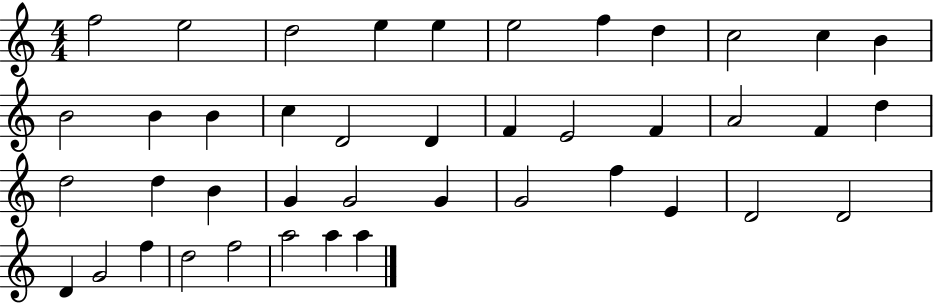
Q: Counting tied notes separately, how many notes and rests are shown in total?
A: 42